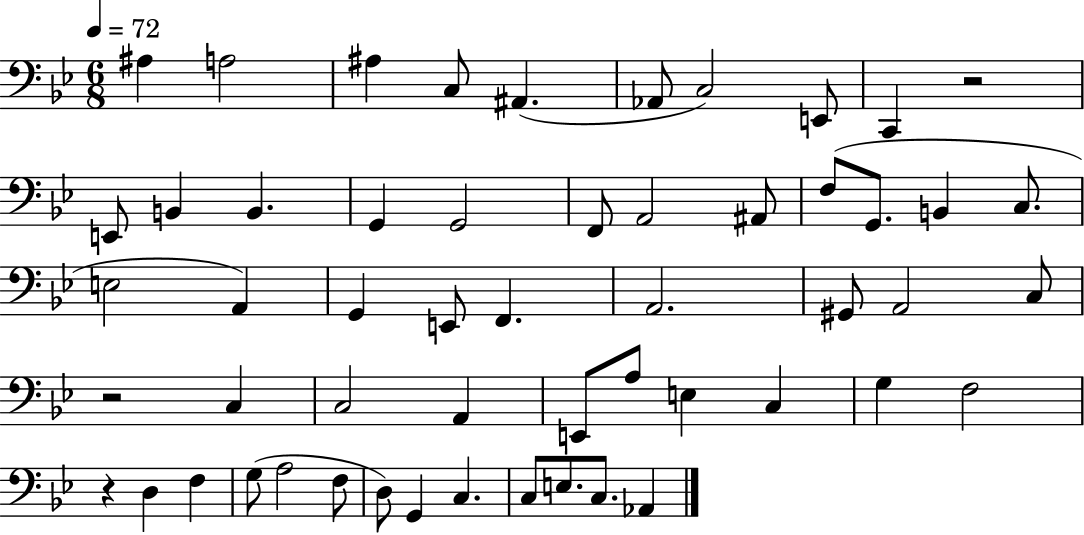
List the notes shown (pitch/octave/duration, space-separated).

A#3/q A3/h A#3/q C3/e A#2/q. Ab2/e C3/h E2/e C2/q R/h E2/e B2/q B2/q. G2/q G2/h F2/e A2/h A#2/e F3/e G2/e. B2/q C3/e. E3/h A2/q G2/q E2/e F2/q. A2/h. G#2/e A2/h C3/e R/h C3/q C3/h A2/q E2/e A3/e E3/q C3/q G3/q F3/h R/q D3/q F3/q G3/e A3/h F3/e D3/e G2/q C3/q. C3/e E3/e. C3/e. Ab2/q